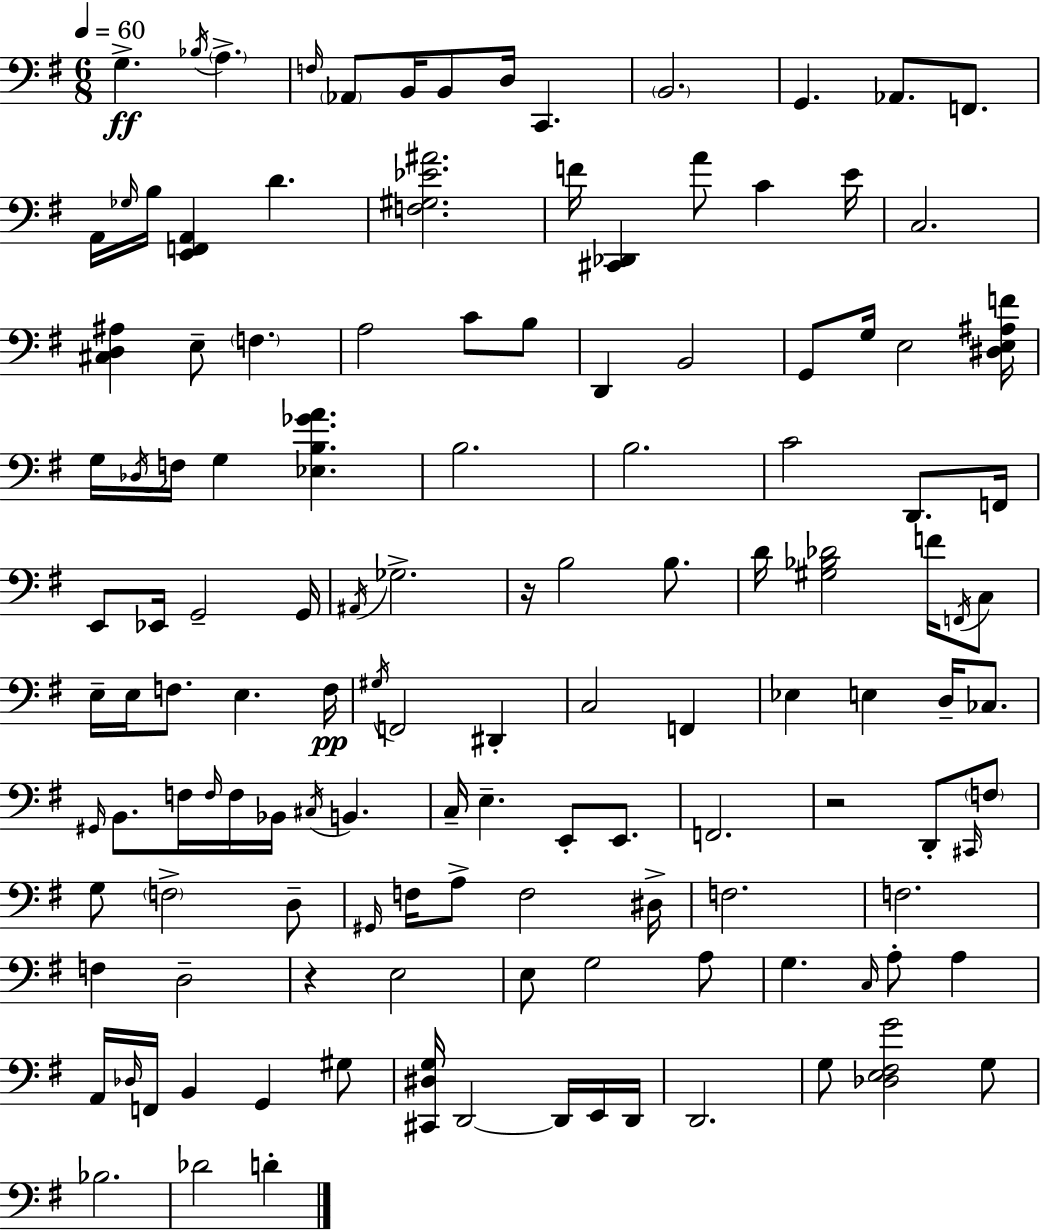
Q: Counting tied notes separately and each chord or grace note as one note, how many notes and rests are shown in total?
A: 131